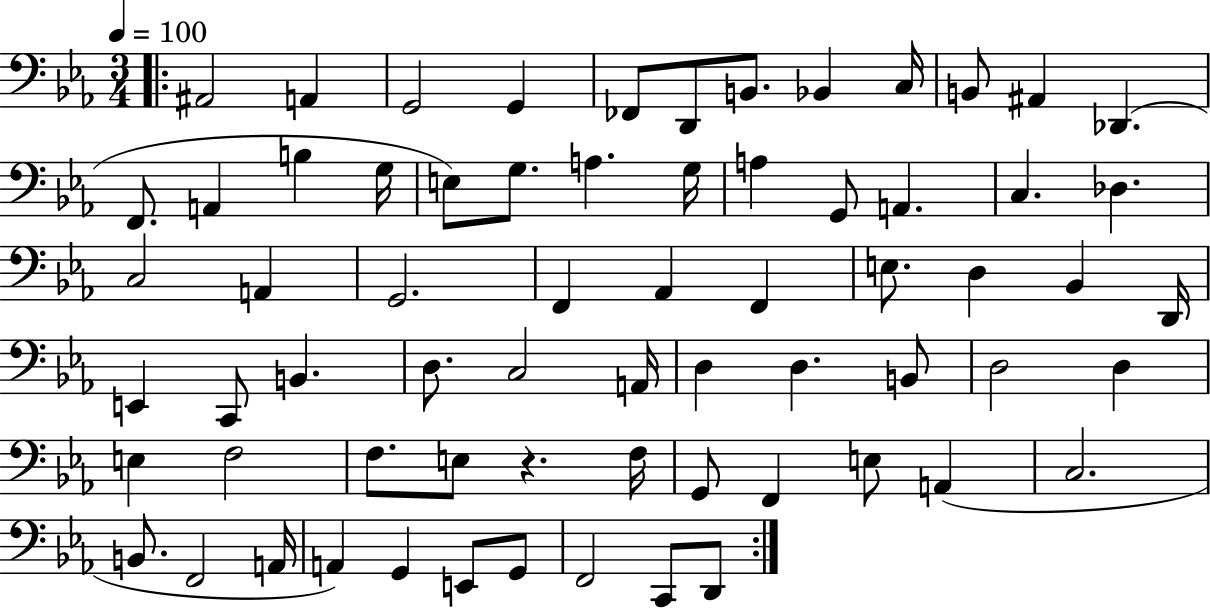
{
  \clef bass
  \numericTimeSignature
  \time 3/4
  \key ees \major
  \tempo 4 = 100
  \repeat volta 2 { \bar ".|:" ais,2 a,4 | g,2 g,4 | fes,8 d,8 b,8. bes,4 c16 | b,8 ais,4 des,4.( | \break f,8. a,4 b4 g16 | e8) g8. a4. g16 | a4 g,8 a,4. | c4. des4. | \break c2 a,4 | g,2. | f,4 aes,4 f,4 | e8. d4 bes,4 d,16 | \break e,4 c,8 b,4. | d8. c2 a,16 | d4 d4. b,8 | d2 d4 | \break e4 f2 | f8. e8 r4. f16 | g,8 f,4 e8 a,4( | c2. | \break b,8. f,2 a,16 | a,4) g,4 e,8 g,8 | f,2 c,8 d,8 | }
}